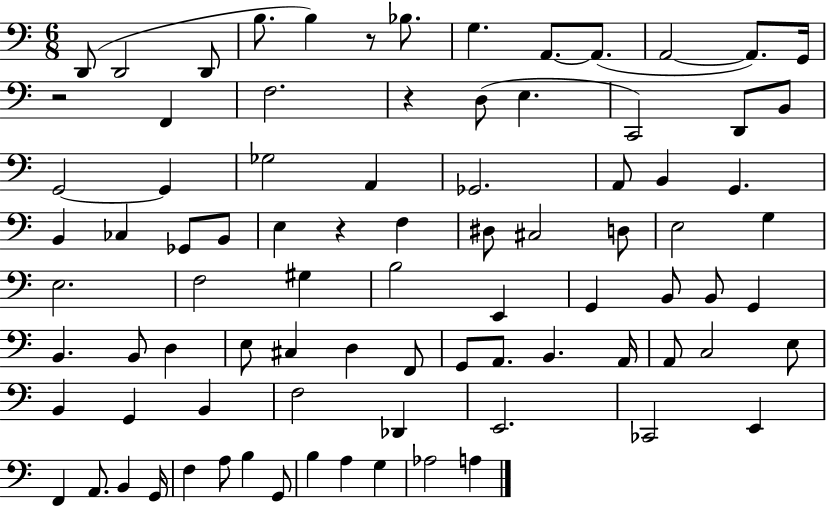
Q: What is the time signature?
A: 6/8